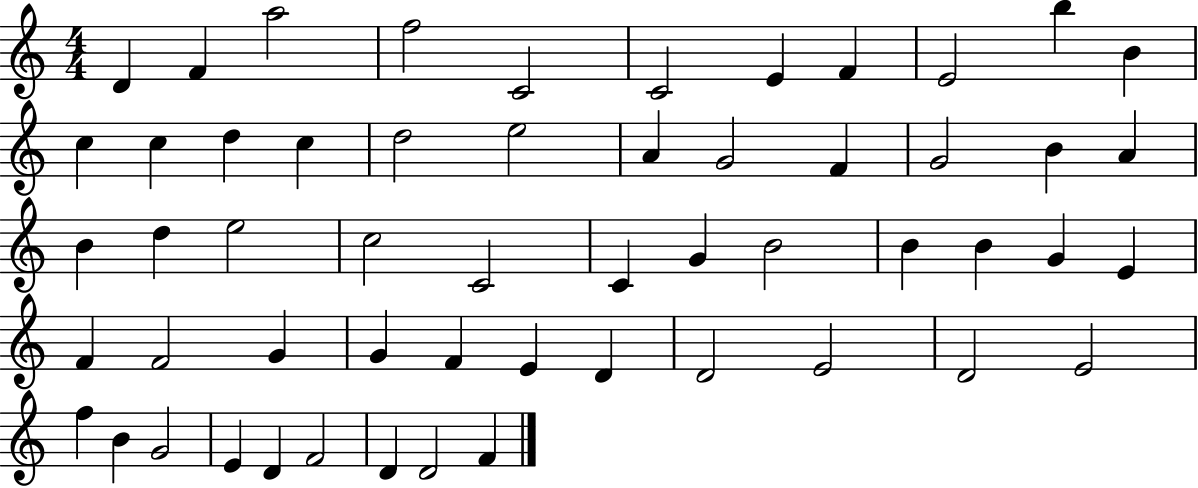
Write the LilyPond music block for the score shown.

{
  \clef treble
  \numericTimeSignature
  \time 4/4
  \key c \major
  d'4 f'4 a''2 | f''2 c'2 | c'2 e'4 f'4 | e'2 b''4 b'4 | \break c''4 c''4 d''4 c''4 | d''2 e''2 | a'4 g'2 f'4 | g'2 b'4 a'4 | \break b'4 d''4 e''2 | c''2 c'2 | c'4 g'4 b'2 | b'4 b'4 g'4 e'4 | \break f'4 f'2 g'4 | g'4 f'4 e'4 d'4 | d'2 e'2 | d'2 e'2 | \break f''4 b'4 g'2 | e'4 d'4 f'2 | d'4 d'2 f'4 | \bar "|."
}